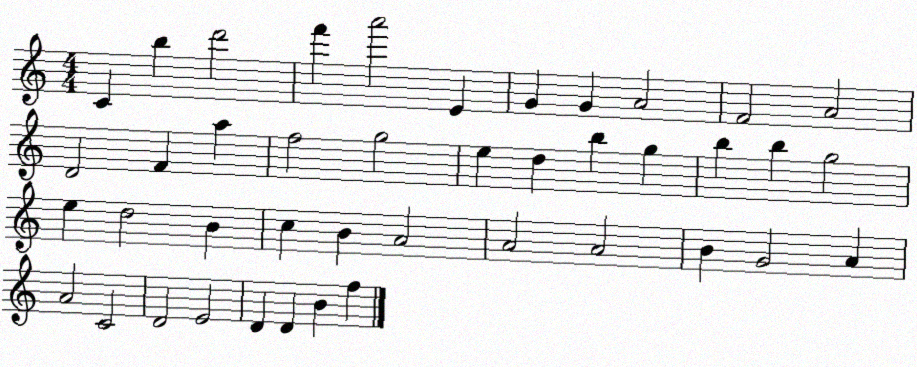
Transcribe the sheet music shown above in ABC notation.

X:1
T:
M:4/4
L:1/8
K:C
C2 b2 d'4 | f'2 a'4 E2 | G2 G2 A4 | F4 A4 |
D4 F2 a2 | f4 g4 | e2 d2 b2 g2 | b2 b2 g4 |
e2 d4 B2 | c2 B2 A4 | A4 A4 | B2 G4 A2 |
A4 C4 | D4 E4 | D2 D2 B2 f2 |]